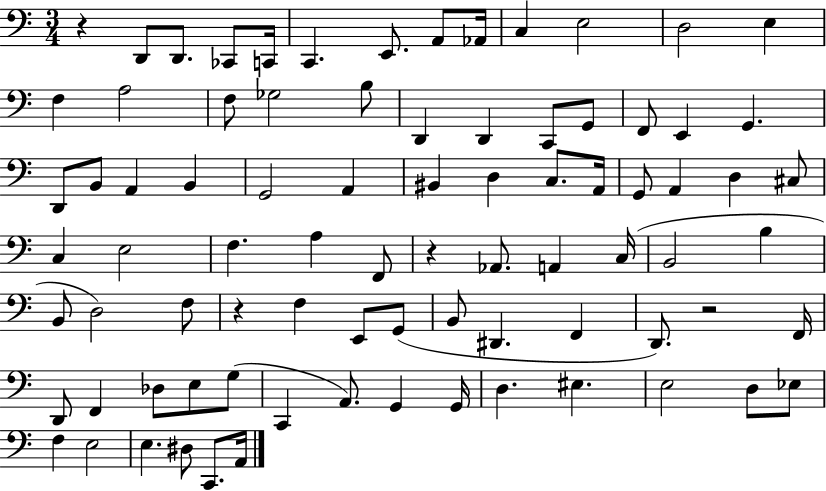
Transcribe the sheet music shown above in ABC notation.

X:1
T:
M:3/4
L:1/8
K:C clef=bass
z2 D,, D,,3/2 _C,, =C,,/2 | C,,3 E,,3/2 A,, _A,,/2 | C,2 E,4 | D,4 E,2 |
F,2 A,4 | F, _G,4 B, | D,,2 D,,2 C,, G,, | F,, E,,2 G,,3 |
D,, B,, A,,2 B,,2 | G,,4 A,,2 | ^B,,2 D,2 C,3/2 A,,/2 | G,, A,,2 D,2 ^C, |
C,2 E,4 | F,3 A,2 F,, | z2 _A,,3/2 =A,,2 (C,/2 | B,,4 B,2 |
B,, D,4) F, | z2 F,2 E,, (G,, | B,, ^D,,3 F,,2 | D,,3/2) z4 F,,/2 |
D,, F,,2 _D, E, (G, | C,,2 A,,3/2) G,,2 G,,/2 | D,3 ^E,3 | E,4 D, _E, |
F,2 E,4 | E,3 ^D, C,,3/2 A,,/2 |]